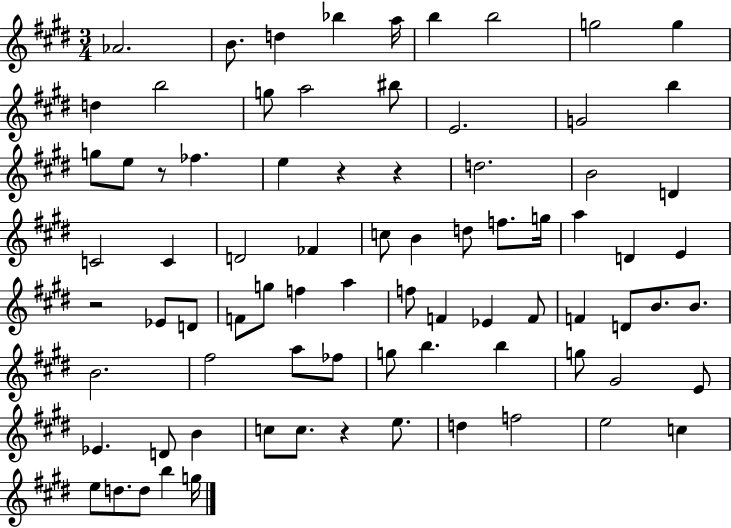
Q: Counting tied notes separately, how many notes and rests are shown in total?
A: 80